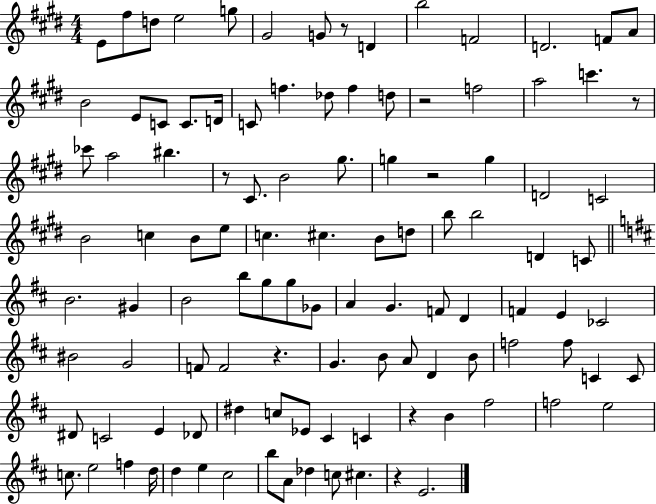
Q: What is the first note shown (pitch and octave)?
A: E4